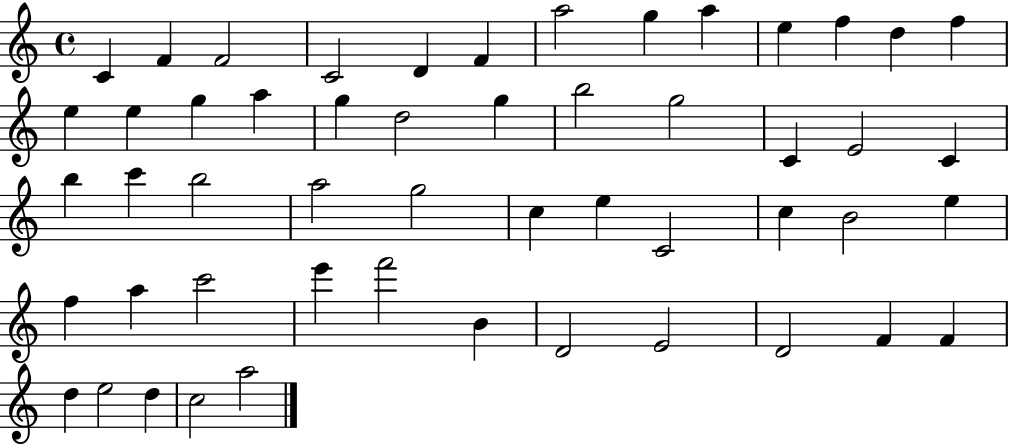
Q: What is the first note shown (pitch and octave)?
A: C4